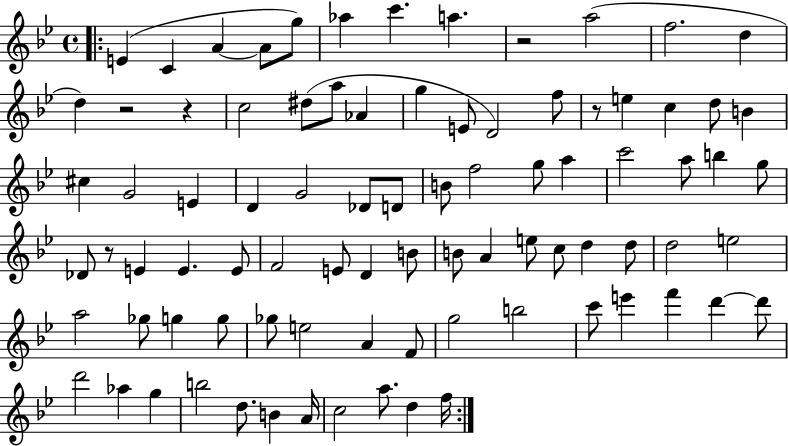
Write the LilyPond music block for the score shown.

{
  \clef treble
  \time 4/4
  \defaultTimeSignature
  \key bes \major
  \repeat volta 2 { \bar ".|:" e'4( c'4 a'4~ a'8 g''8) | aes''4 c'''4. a''4. | r2 a''2( | f''2. d''4 | \break d''4) r2 r4 | c''2 dis''8( a''8 aes'4 | g''4 e'8 d'2) f''8 | r8 e''4 c''4 d''8 b'4 | \break cis''4 g'2 e'4 | d'4 g'2 des'8 d'8 | b'8 f''2 g''8 a''4 | c'''2 a''8 b''4 g''8 | \break des'8 r8 e'4 e'4. e'8 | f'2 e'8 d'4 b'8 | b'8 a'4 e''8 c''8 d''4 d''8 | d''2 e''2 | \break a''2 ges''8 g''4 g''8 | ges''8 e''2 a'4 f'8 | g''2 b''2 | c'''8 e'''4 f'''4 d'''4~ d'''8 | \break d'''2 aes''4 g''4 | b''2 d''8. b'4 a'16 | c''2 a''8. d''4 f''16 | }
}